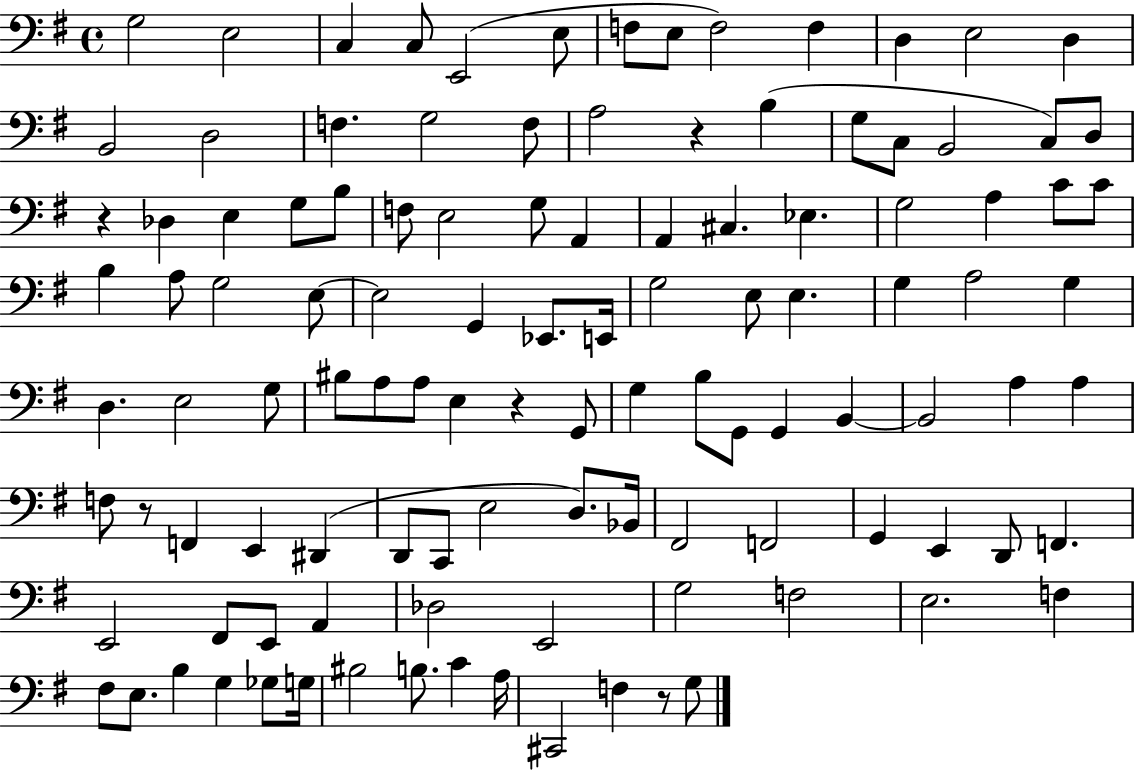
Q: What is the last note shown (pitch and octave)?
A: G3